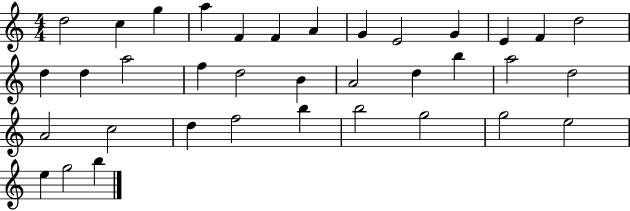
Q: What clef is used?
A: treble